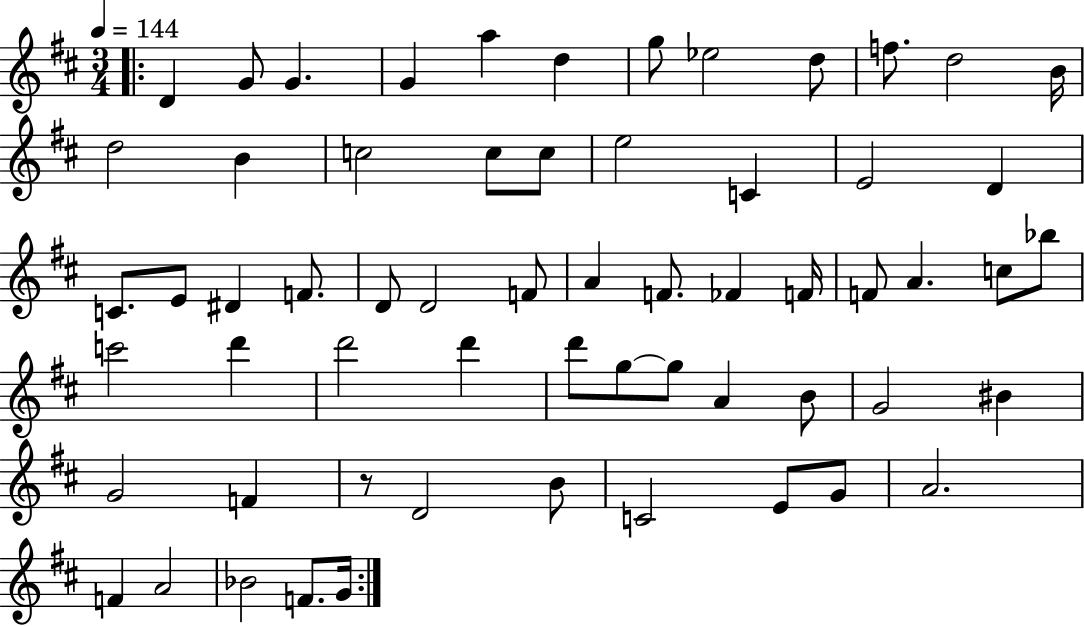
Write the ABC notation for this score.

X:1
T:
M:3/4
L:1/8
Q:1/4=144
K:D
|: D2 G G3 | G2 a2 d2 | g _e4 d | =f3/2 d4 B/2 |
d4 B2 | =c4 =c =c | e4 =C2 | E4 D2 |
=C3/2 E ^D2 =F3/2 | D D4 =F | A2 =F3/2 _F2 =F/2 | =F A3 =c _b |
=c'4 d'2 | d'4 d'2 | d' g- g A2 B | G4 ^B2 |
G4 =F2 | z D4 B | =C4 E G | A6 |
=F2 A4 | _B4 =F3/2 G/2 :|